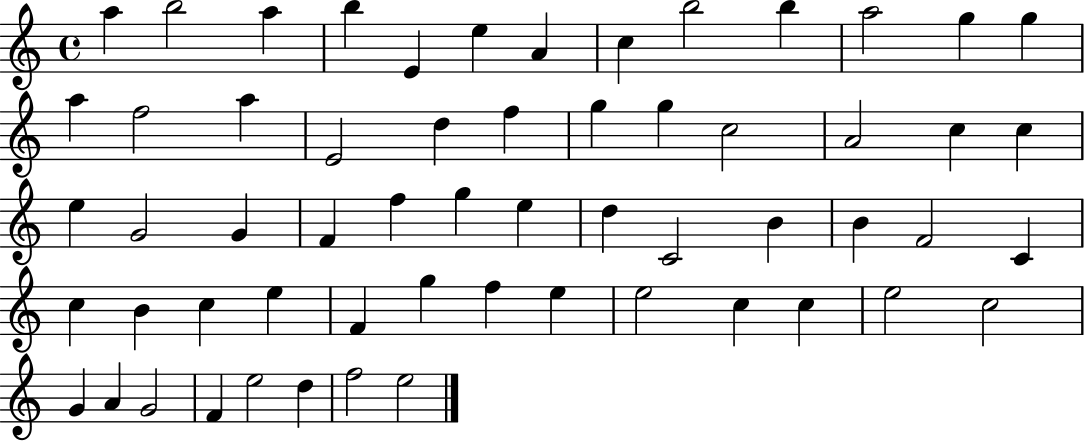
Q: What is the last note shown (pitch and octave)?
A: E5